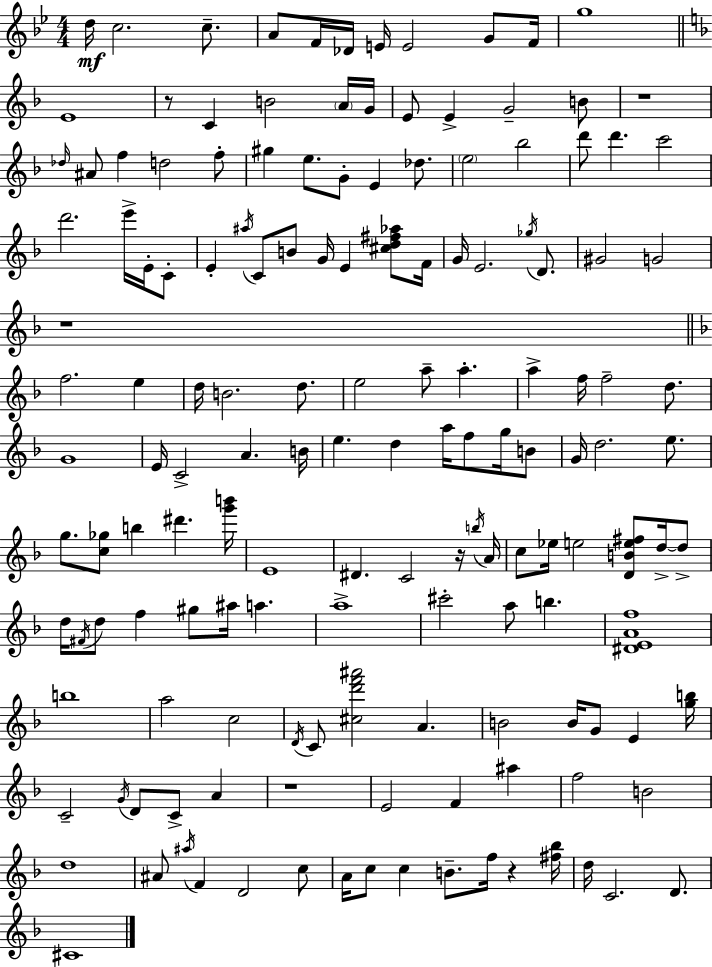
{
  \clef treble
  \numericTimeSignature
  \time 4/4
  \key g \minor
  d''16\mf c''2. c''8.-- | a'8 f'16 des'16 e'16 e'2 g'8 f'16 | g''1 | \bar "||" \break \key f \major e'1 | r8 c'4 b'2 \parenthesize a'16 g'16 | e'8 e'4-> g'2-- b'8 | r1 | \break \grace { des''16 } ais'8 f''4 d''2 f''8-. | gis''4 e''8. g'8-. e'4 des''8. | \parenthesize e''2 bes''2 | d'''8 d'''4. c'''2 | \break d'''2. e'''16-> e'16-. c'8-. | e'4-. \acciaccatura { ais''16 } c'8 b'8 g'16 e'4 <cis'' d'' fis'' aes''>8 f'16 | g'16 e'2. \acciaccatura { ges''16 } d'8. | gis'2 g'2 | \break r1 | \bar "||" \break \key f \major f''2. e''4 | d''16 b'2. d''8. | e''2 a''8-- a''4.-. | a''4-> f''16 f''2-- d''8. | \break g'1 | e'16 c'2-> a'4. b'16 | e''4. d''4 a''16 f''8 g''16 b'8 | g'16 d''2. e''8. | \break g''8. <c'' ges''>8 b''4 dis'''4. <g''' b'''>16 | e'1 | dis'4. c'2 r16 \acciaccatura { b''16 } a'16 | c''8 ees''16 e''2 <d' b' e'' fis''>8 d''16->~ d''8-> | \break d''16 \acciaccatura { fis'16 } d''8 f''4 gis''8 ais''16 a''4. | a''1-> | cis'''2-. a''8 b''4. | <dis' e' a' f''>1 | \break b''1 | a''2 c''2 | \acciaccatura { d'16 } c'8 <cis'' d''' f''' ais'''>2 a'4. | b'2 b'16 g'8 e'4 <g'' b''>16 | \break c'2-- \acciaccatura { g'16 } d'8 c'8-> a'4 | r1 | e'2 f'4 ais''4 | f''2 b'2 | \break d''1 | ais'8 \acciaccatura { ais''16 } f'4 d'2 c''8 | a'16 c''8 c''4 b'8.-- f''16 r4 <fis'' bes''>16 | d''16 c'2. d'8. | \break cis'1 | \bar "|."
}